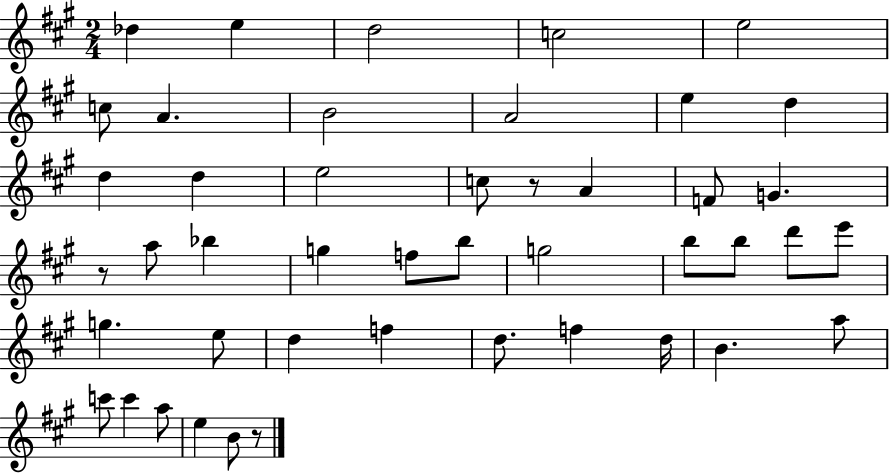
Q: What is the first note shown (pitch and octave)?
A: Db5